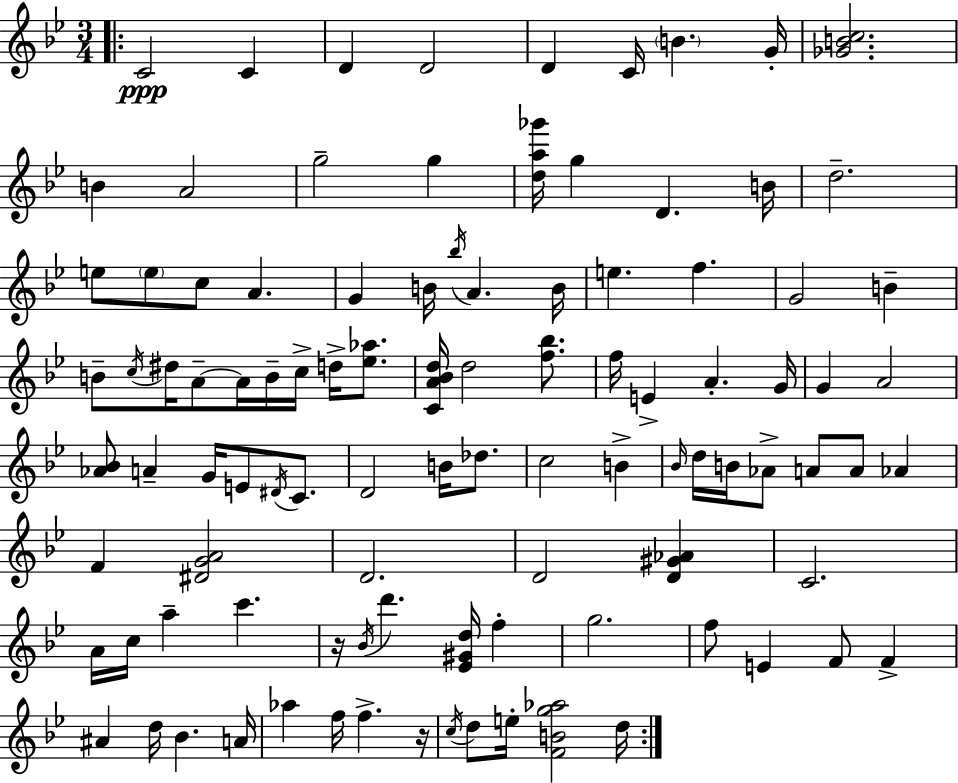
C4/h C4/q D4/q D4/h D4/q C4/s B4/q. G4/s [Gb4,B4,C5]/h. B4/q A4/h G5/h G5/q [D5,A5,Gb6]/s G5/q D4/q. B4/s D5/h. E5/e E5/e C5/e A4/q. G4/q B4/s {Bb5/s} A4/q. B4/s E5/q. F5/q. G4/h B4/q B4/e {C5/s} D#5/s A4/e A4/s B4/s C5/s D5/s [Eb5,Ab5]/e. [C4,A4,Bb4,D5]/s D5/h [F5,Bb5]/e. F5/s E4/q A4/q. G4/s G4/q A4/h [Ab4,Bb4]/e A4/q G4/s E4/e {D#4/s} C4/e. D4/h B4/s Db5/e. C5/h B4/q {Bb4/s} D5/s B4/s Ab4/e A4/e A4/e Ab4/q F4/q [D#4,G4,A4]/h D4/h. D4/h [D4,G#4,Ab4]/q C4/h. A4/s C5/s A5/q C6/q. R/s {Bb4/s} D6/q. [Eb4,G#4,D5]/s F5/q G5/h. F5/e E4/q F4/e F4/q A#4/q D5/s Bb4/q. A4/s Ab5/q F5/s F5/q. R/s {C5/s} D5/e E5/s [F4,B4,G5,Ab5]/h D5/s